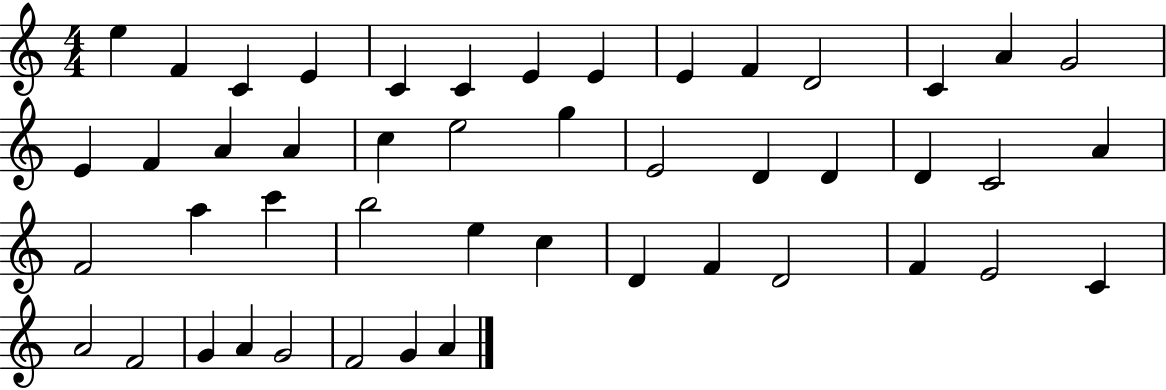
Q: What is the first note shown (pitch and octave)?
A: E5